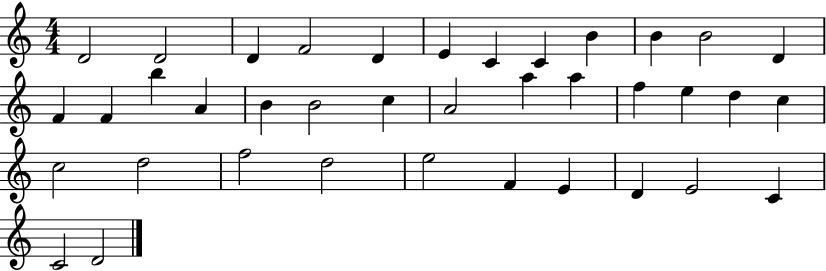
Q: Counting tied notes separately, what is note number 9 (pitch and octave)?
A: B4